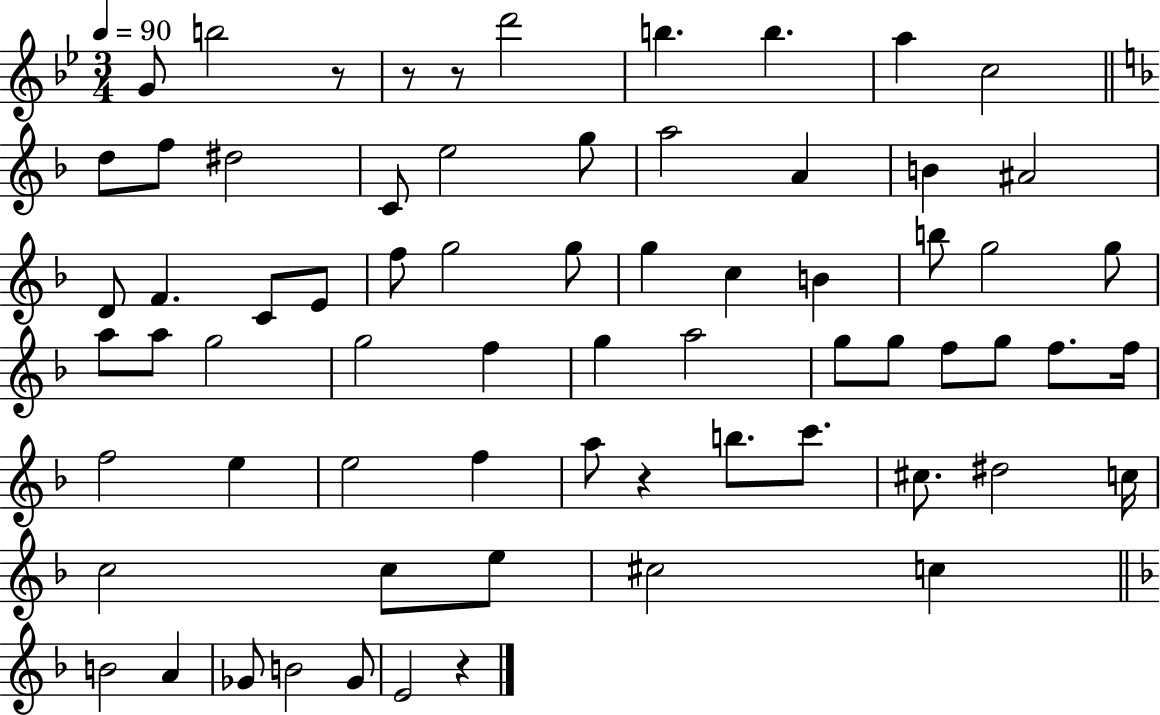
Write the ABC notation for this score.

X:1
T:
M:3/4
L:1/8
Q:1/4=90
K:Bb
G =b4 z | z z d'4 | =b3 =b3 | a2 c4 ||
K:Dm
d f ^d4 | C e4 g | a4 A2 | =B2 ^A4 |
D F3 C E | f g4 g | g2 c2 =B2 | =b g4 g |
a a g4 | g4 f2 | g2 a4 | g g f g f3/2 f/2 |
f4 e2 | e4 f2 | a z2 =b3/2 c'3/2 | ^c3/2 ^d4 =c/2 |
c4 c e | ^c4 =c2 ||
K:F
=B4 A2 | _G =B4 _G | E4 z2 |]